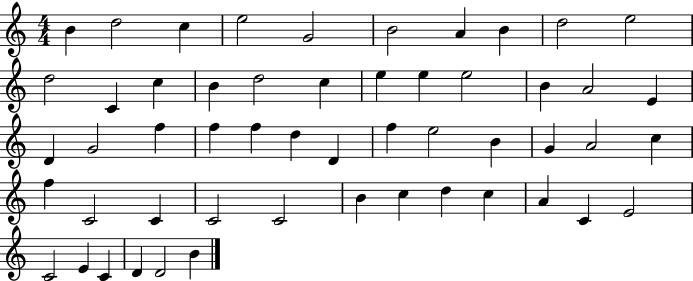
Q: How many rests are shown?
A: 0